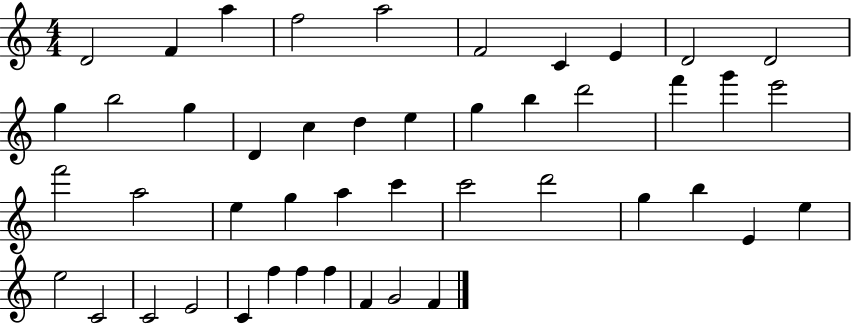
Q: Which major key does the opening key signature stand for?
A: C major